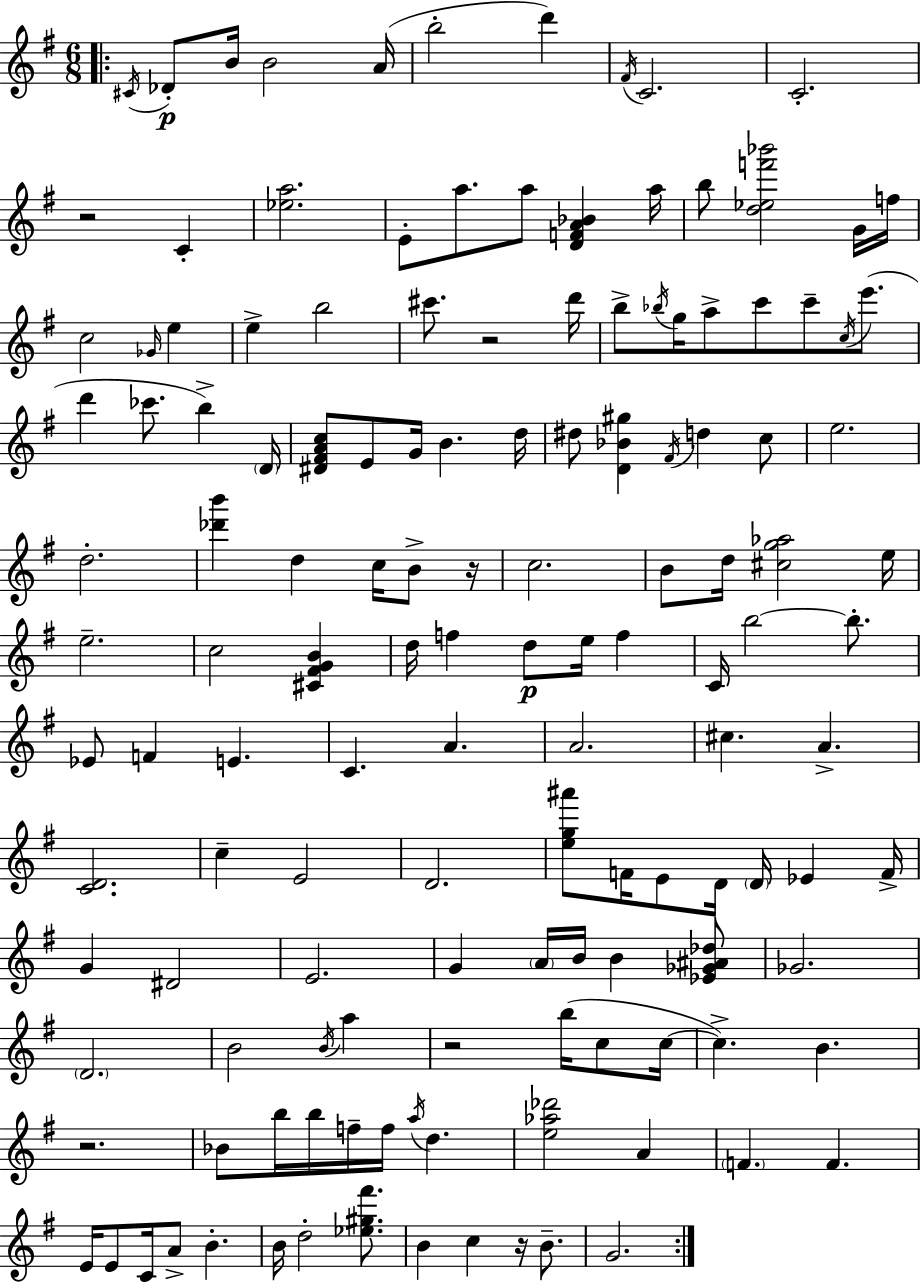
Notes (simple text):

{C#4/s} Db4/e B4/s B4/h A4/s B5/h D6/q {F#4/s} C4/h. C4/h. R/h C4/q [Eb5,A5]/h. E4/e A5/e. A5/e [D4,F4,A4,Bb4]/q A5/s B5/e [D5,Eb5,F6,Bb6]/h G4/s F5/s C5/h {Gb4/s} E5/q E5/q B5/h C#6/e. R/h D6/s B5/e {Bb5/s} G5/s A5/e C6/e C6/e {C5/s} E6/e. D6/q Cb6/e. B5/q D4/s [D#4,F#4,A4,C5]/e E4/e G4/s B4/q. D5/s D#5/e [D4,Bb4,G#5]/q {F#4/s} D5/q C5/e E5/h. D5/h. [Db6,B6]/q D5/q C5/s B4/e R/s C5/h. B4/e D5/s [C#5,G5,Ab5]/h E5/s E5/h. C5/h [C#4,F#4,G4,B4]/q D5/s F5/q D5/e E5/s F5/q C4/s B5/h B5/e. Eb4/e F4/q E4/q. C4/q. A4/q. A4/h. C#5/q. A4/q. [C4,D4]/h. C5/q E4/h D4/h. [E5,G5,A#6]/e F4/s E4/e D4/s D4/s Eb4/q F4/s G4/q D#4/h E4/h. G4/q A4/s B4/s B4/q [Eb4,Gb4,A#4,Db5]/e Gb4/h. D4/h. B4/h {B4/s} A5/q R/h B5/s C5/e C5/s C5/q. B4/q. R/h. Bb4/e B5/s B5/s F5/s F5/s {A5/s} D5/q. [E5,Ab5,Db6]/h A4/q F4/q. F4/q. E4/s E4/e C4/s A4/e B4/q. B4/s D5/h [Eb5,G#5,F#6]/e. B4/q C5/q R/s B4/e. G4/h.